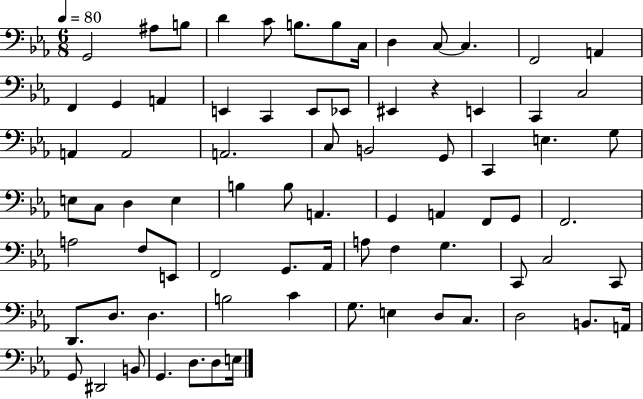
G2/h A#3/e B3/e D4/q C4/e B3/e. B3/e C3/s D3/q C3/e C3/q. F2/h A2/q F2/q G2/q A2/q E2/q C2/q E2/e Eb2/e E#2/q R/q E2/q C2/q C3/h A2/q A2/h A2/h. C3/e B2/h G2/e C2/q E3/q. G3/e E3/e C3/e D3/q E3/q B3/q B3/e A2/q. G2/q A2/q F2/e G2/e F2/h. A3/h F3/e E2/e F2/h G2/e. Ab2/s A3/e F3/q G3/q. C2/e C3/h C2/e D2/e. D3/e. D3/q. B3/h C4/q G3/e. E3/q D3/e C3/e. D3/h B2/e. A2/s G2/e D#2/h B2/e G2/q. D3/e. D3/e E3/s